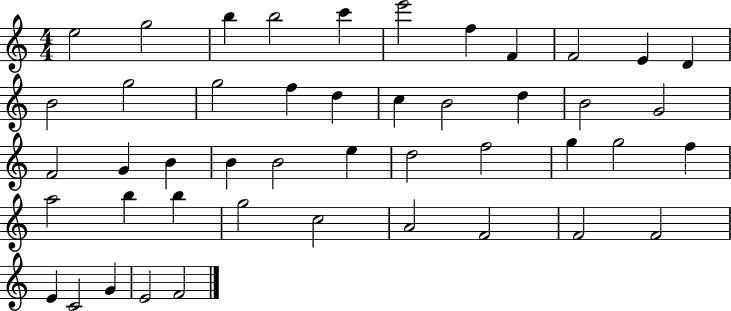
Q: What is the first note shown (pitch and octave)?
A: E5